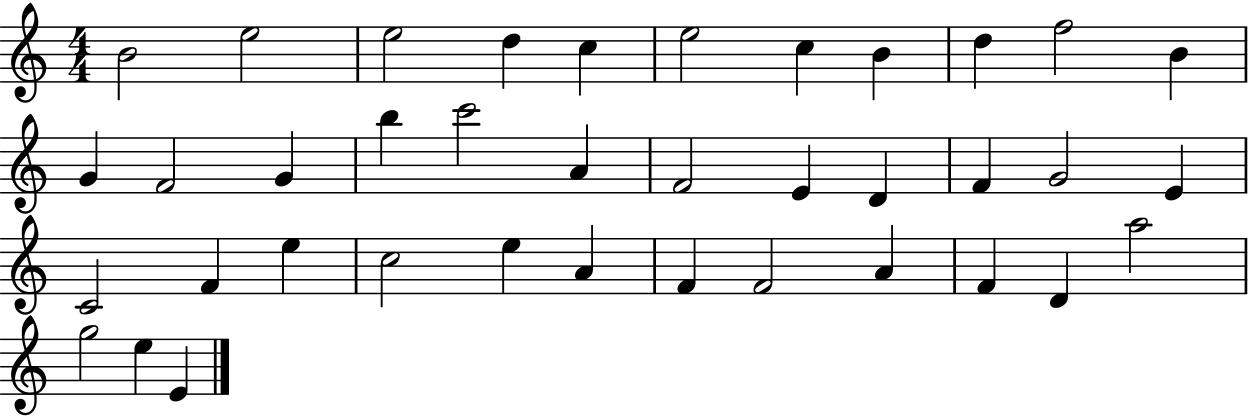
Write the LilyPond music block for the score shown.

{
  \clef treble
  \numericTimeSignature
  \time 4/4
  \key c \major
  b'2 e''2 | e''2 d''4 c''4 | e''2 c''4 b'4 | d''4 f''2 b'4 | \break g'4 f'2 g'4 | b''4 c'''2 a'4 | f'2 e'4 d'4 | f'4 g'2 e'4 | \break c'2 f'4 e''4 | c''2 e''4 a'4 | f'4 f'2 a'4 | f'4 d'4 a''2 | \break g''2 e''4 e'4 | \bar "|."
}